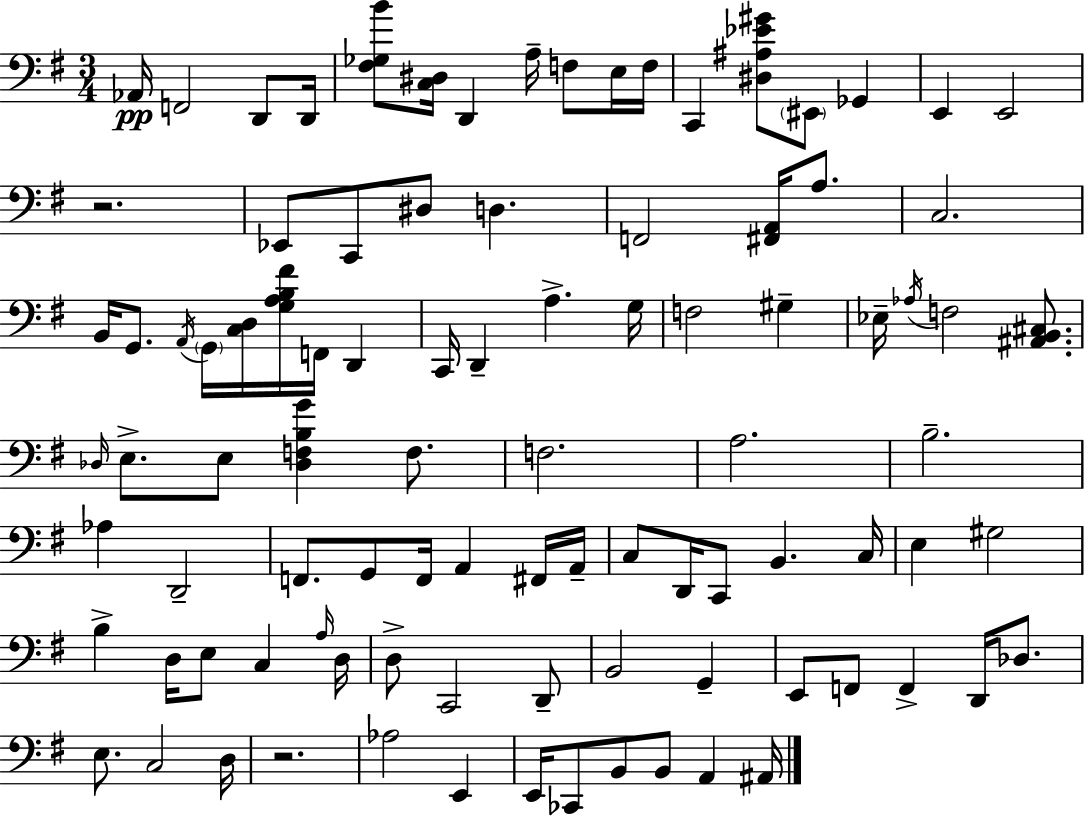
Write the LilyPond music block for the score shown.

{
  \clef bass
  \numericTimeSignature
  \time 3/4
  \key e \minor
  aes,16\pp f,2 d,8 d,16 | <fis ges b'>8 <c dis>16 d,4 a16-- f8 e16 f16 | c,4 <dis ais ees' gis'>8 \parenthesize eis,8 ges,4 | e,4 e,2 | \break r2. | ees,8 c,8 dis8 d4. | f,2 <fis, a,>16 a8. | c2. | \break b,16 g,8. \acciaccatura { a,16 } \parenthesize g,16 <c d>16 <g a b fis'>16 f,16 d,4 | c,16 d,4-- a4.-> g16 | f2 gis4-- | ees16-- \acciaccatura { aes16 } f2 <ais, b, cis>8. | \break \grace { des16 } e8.-> e8 <des f b g'>4 f8. | f2. | a2. | b2.-- | \break aes4 d,2-- | f,8. g,8 f,16 a,4 fis,16 a,16-- | c8 d,16 c,8 b,4. c16 | e4 gis2 | \break b4-> d16 e8 c4 \grace { a16 } d16 | d8-> c,2 d,8-- | b,2 g,4-- | e,8 f,8 f,4-> d,16 des8. | \break e8. c2 d16 | r2. | aes2 e,4 | e,16 ces,8 b,8 b,8 a,4 ais,16 | \break \bar "|."
}